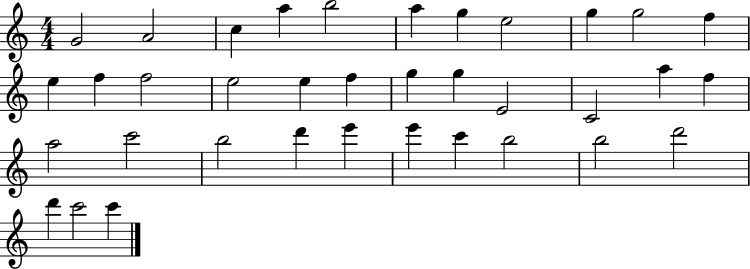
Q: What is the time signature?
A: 4/4